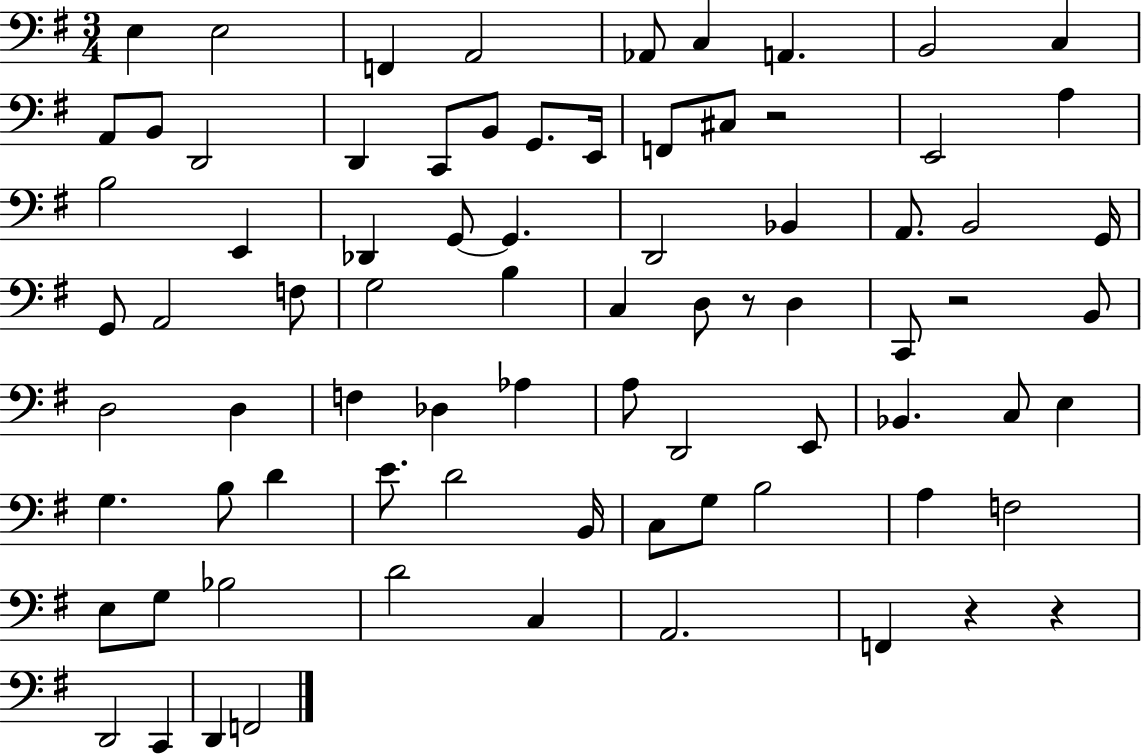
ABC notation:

X:1
T:
M:3/4
L:1/8
K:G clef=bass
E,2 E,4 | =F,,2 A,,4 | _A,, C,2 =A,,3 | B,,4 C,2 |
A,, B,, D,,4 | D,,2 C,, B,, G,,3/2 E,,/2 | =F,, ^C, z4 | E,,4 A,2 |
B,4 E,,2 | _D,,2 G,,- G,,3 | D,,4 _B,,2 | A,,3/2 B,,4 G,,/2 |
G,, A,,4 =F, | G,4 B,2 | C,2 D, z D,2 | C,, z4 B,, |
D,4 D,2 | =F,2 _D,2 _A,2 | A, D,,4 E,, | _B,,3 C, E,2 |
G,3 B, D2 | E3/2 D4 B,,/2 | C, G, B,4 | A,2 =F,4 |
E, G, _B,4 | D4 C,2 | A,,6 | =F,,2 z2 z2 |
D,,4 C,,2 | D,,2 =F,,4 |]